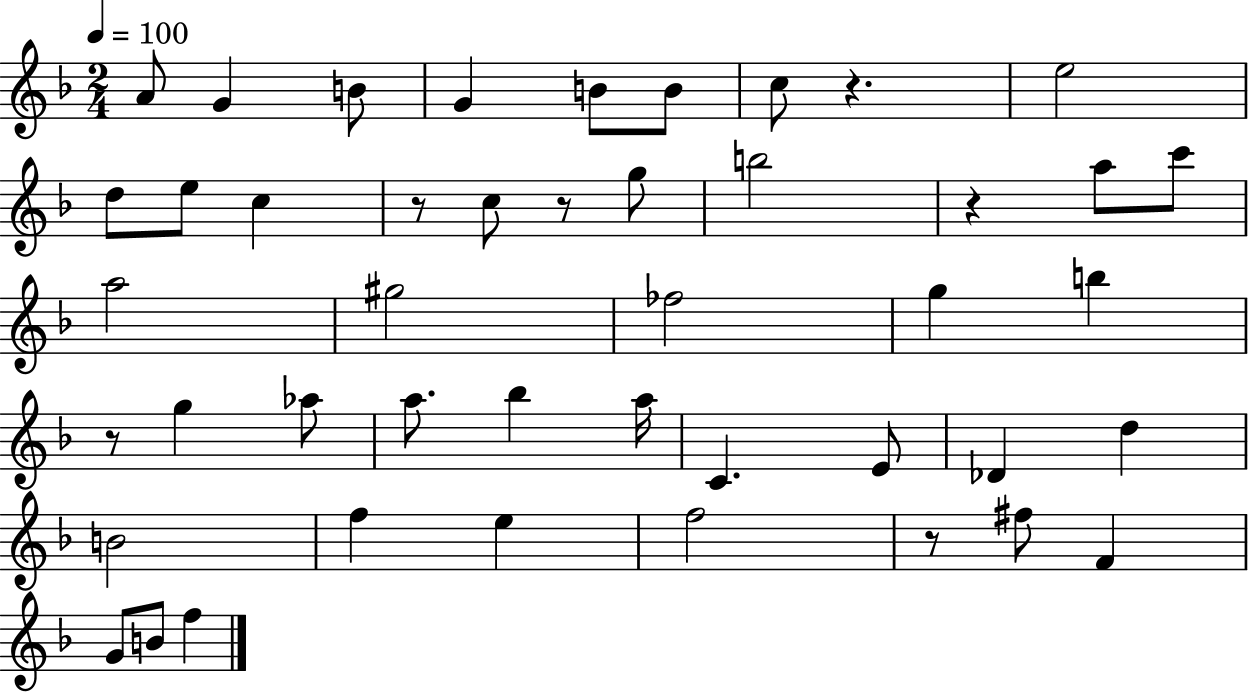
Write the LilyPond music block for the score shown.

{
  \clef treble
  \numericTimeSignature
  \time 2/4
  \key f \major
  \tempo 4 = 100
  a'8 g'4 b'8 | g'4 b'8 b'8 | c''8 r4. | e''2 | \break d''8 e''8 c''4 | r8 c''8 r8 g''8 | b''2 | r4 a''8 c'''8 | \break a''2 | gis''2 | fes''2 | g''4 b''4 | \break r8 g''4 aes''8 | a''8. bes''4 a''16 | c'4. e'8 | des'4 d''4 | \break b'2 | f''4 e''4 | f''2 | r8 fis''8 f'4 | \break g'8 b'8 f''4 | \bar "|."
}